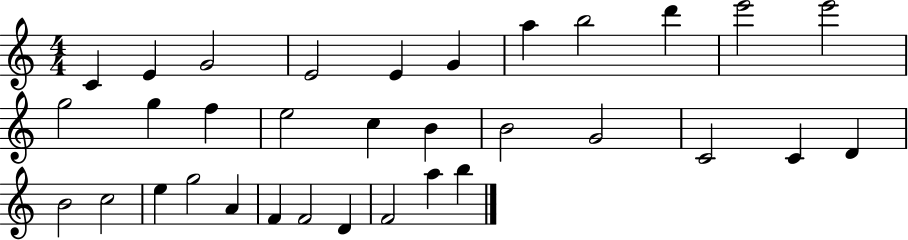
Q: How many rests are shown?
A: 0